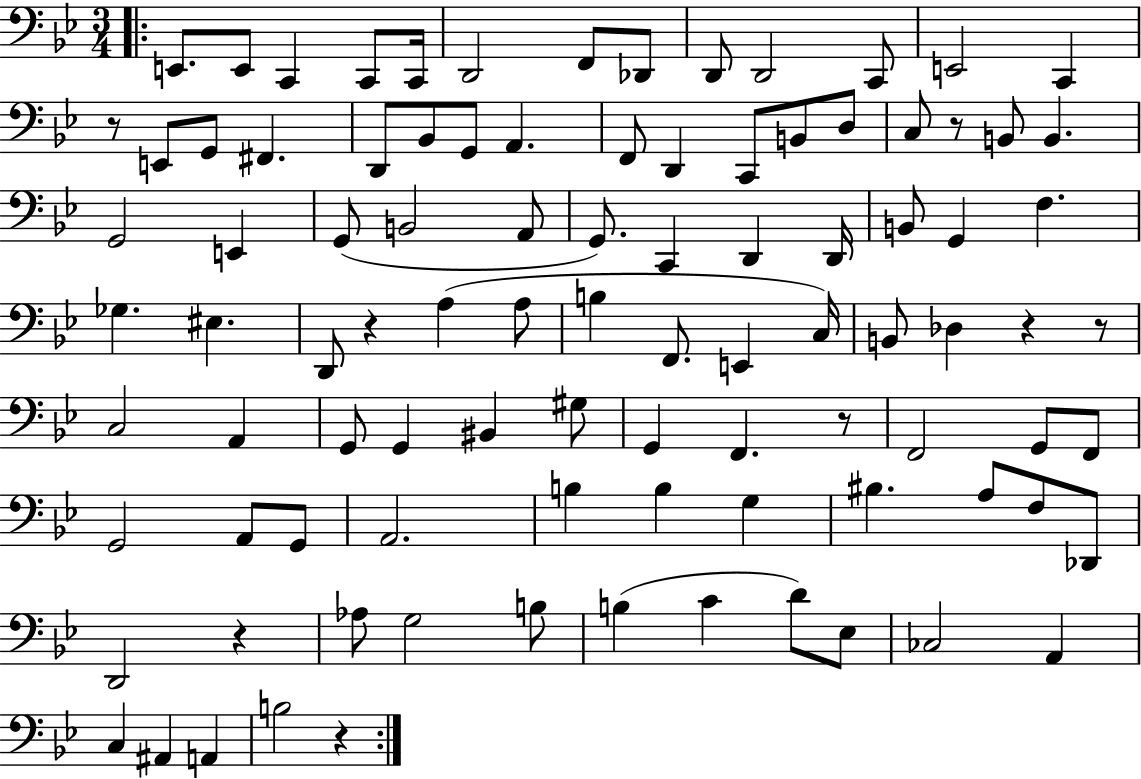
{
  \clef bass
  \numericTimeSignature
  \time 3/4
  \key bes \major
  \repeat volta 2 { \bar ".|:" e,8. e,8 c,4 c,8 c,16 | d,2 f,8 des,8 | d,8 d,2 c,8 | e,2 c,4 | \break r8 e,8 g,8 fis,4. | d,8 bes,8 g,8 a,4. | f,8 d,4 c,8 b,8 d8 | c8 r8 b,8 b,4. | \break g,2 e,4 | g,8( b,2 a,8 | g,8.) c,4 d,4 d,16 | b,8 g,4 f4. | \break ges4. eis4. | d,8 r4 a4( a8 | b4 f,8. e,4 c16) | b,8 des4 r4 r8 | \break c2 a,4 | g,8 g,4 bis,4 gis8 | g,4 f,4. r8 | f,2 g,8 f,8 | \break g,2 a,8 g,8 | a,2. | b4 b4 g4 | bis4. a8 f8 des,8 | \break d,2 r4 | aes8 g2 b8 | b4( c'4 d'8) ees8 | ces2 a,4 | \break c4 ais,4 a,4 | b2 r4 | }
}